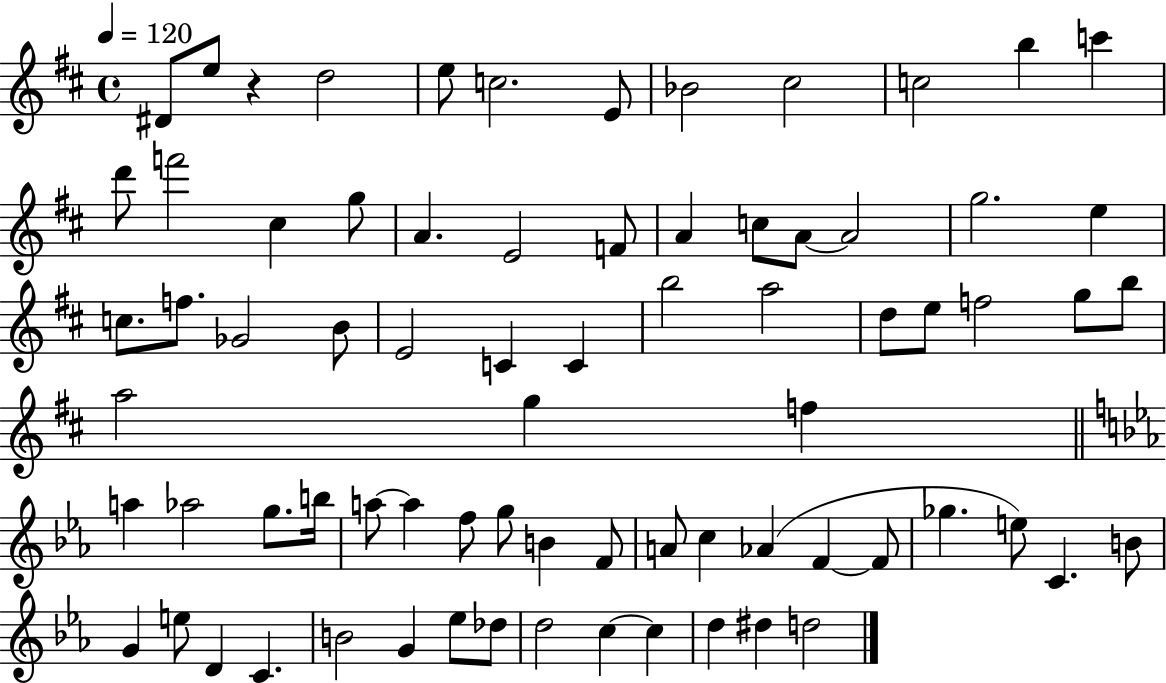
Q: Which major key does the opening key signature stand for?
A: D major